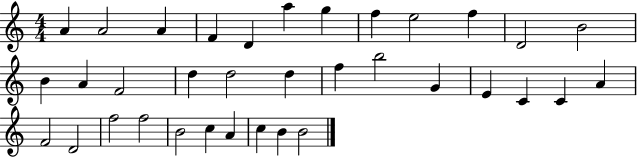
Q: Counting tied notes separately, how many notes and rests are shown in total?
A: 35